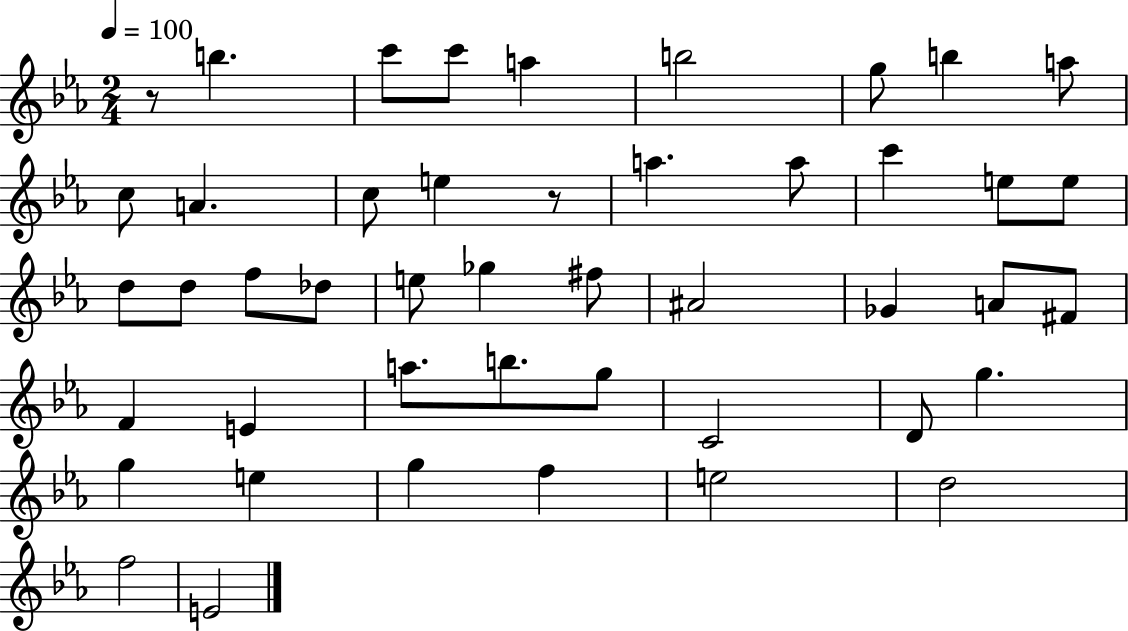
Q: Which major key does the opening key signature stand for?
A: Eb major